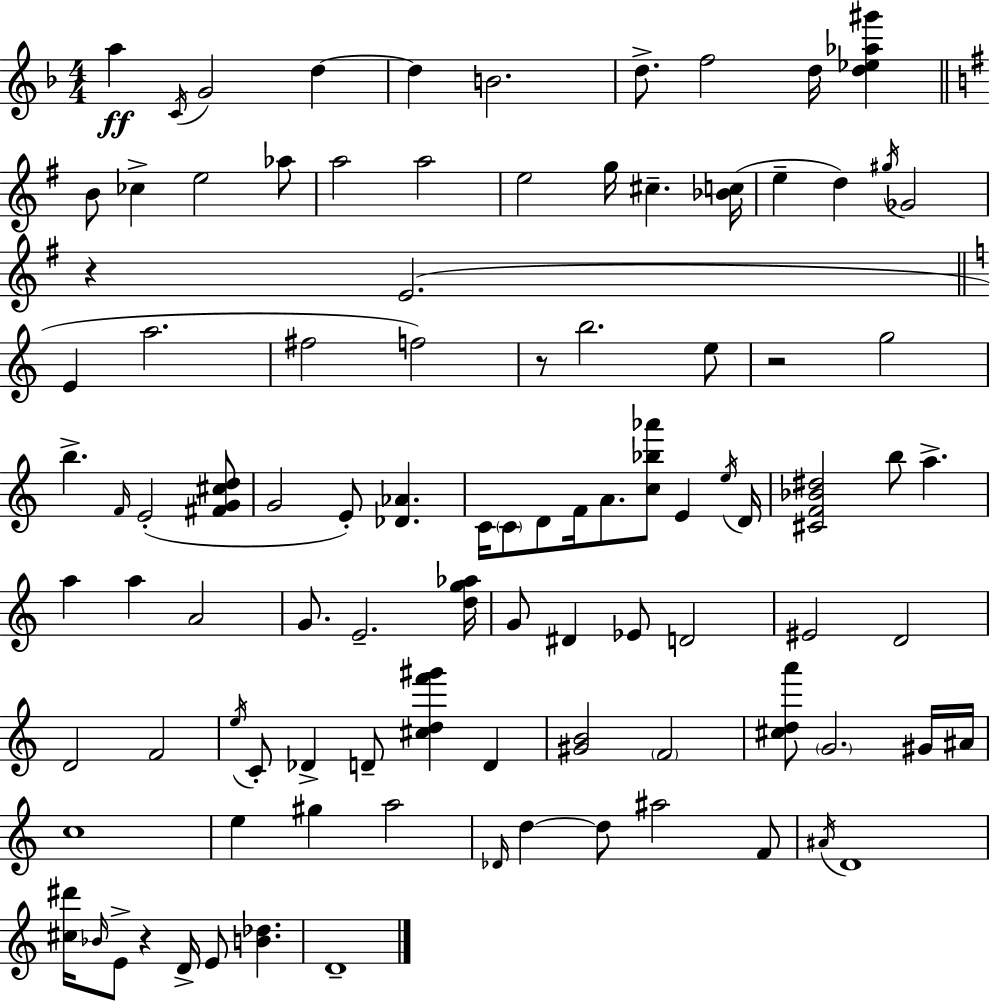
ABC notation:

X:1
T:
M:4/4
L:1/8
K:Dm
!ff!a2 {/C/2} G4 d2- | d2 =B6 | !accent!d3/2 f4 d/2 [d_e_a^g']2 ||
K:Em
B !accent!_c2 e4 _a | a4 a4 | e4 g/2 !tenuto!^c3 ([_B=c]/2 | !tenuto!e2 d2) {/^g/2} _G4 |
z2 (E6 ||
K:Am
E2 a6 | ^f4 =f4) | z b6 e | z4 g4 |
!accent!b3 {F/2} (.E4 [^FG^cd] | G4 .E) [_D_A]3 | C/2 C D F/2 A3/2 [c_b_a'] E2 {/e/2} D/2 | [^CF_B^d]4 =b !accent!a3 |
a2 a2 A4 | G3/2 !tenuto!E6 [dg_a]/2 | G ^D2 _E =D4 | ^E4 D4 |
D4 F4 | {/e/2} .C !accent!_D2 !tenuto!=D [^c=df'^g']2 =D2 | [^GB]4 F4 | [^cda'] G6 ^G/2 ^A/2 |
c8 | e2 ^g2 a4 | {_D/2} =d2- =d ^a4 F | {/^A/2} D8 |
[^c^d']/2 {_B/2} !accent!E z2 !accent!=D/2 E [=B_d]3 | !tenuto!D8 |]